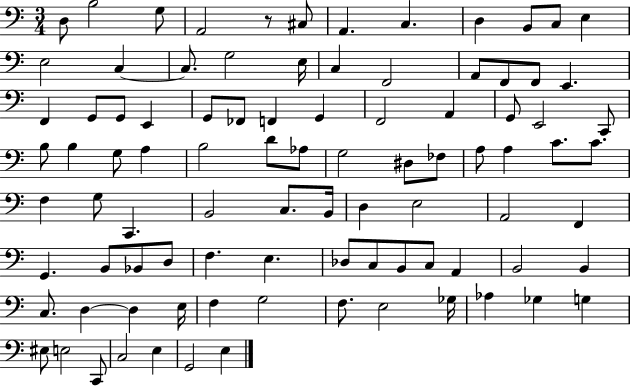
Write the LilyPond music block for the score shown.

{
  \clef bass
  \numericTimeSignature
  \time 3/4
  \key c \major
  d8 b2 g8 | a,2 r8 cis8 | a,4. c4. | d4 b,8 c8 e4 | \break e2 c4~ | c8. g2 e16 | c4 f,2 | a,8 f,8 f,8 e,4. | \break f,4 g,8 g,8 e,4 | g,8 fes,8 f,4 g,4 | f,2 a,4 | g,8 e,2 c,8 | \break b8 b4 g8 a4 | b2 d'8 aes8 | g2 dis8 fes8 | a8 a4 c'8. c'8. | \break f4 g8 c,4. | b,2 c8. b,16 | d4 e2 | a,2 f,4 | \break g,4. b,8 bes,8 d8 | f4. e4. | des8 c8 b,8 c8 a,4 | b,2 b,4 | \break c8. d4~ d4 e16 | f4 g2 | f8. e2 ges16 | aes4 ges4 g4 | \break eis8 e2 c,8 | c2 e4 | g,2 e4 | \bar "|."
}